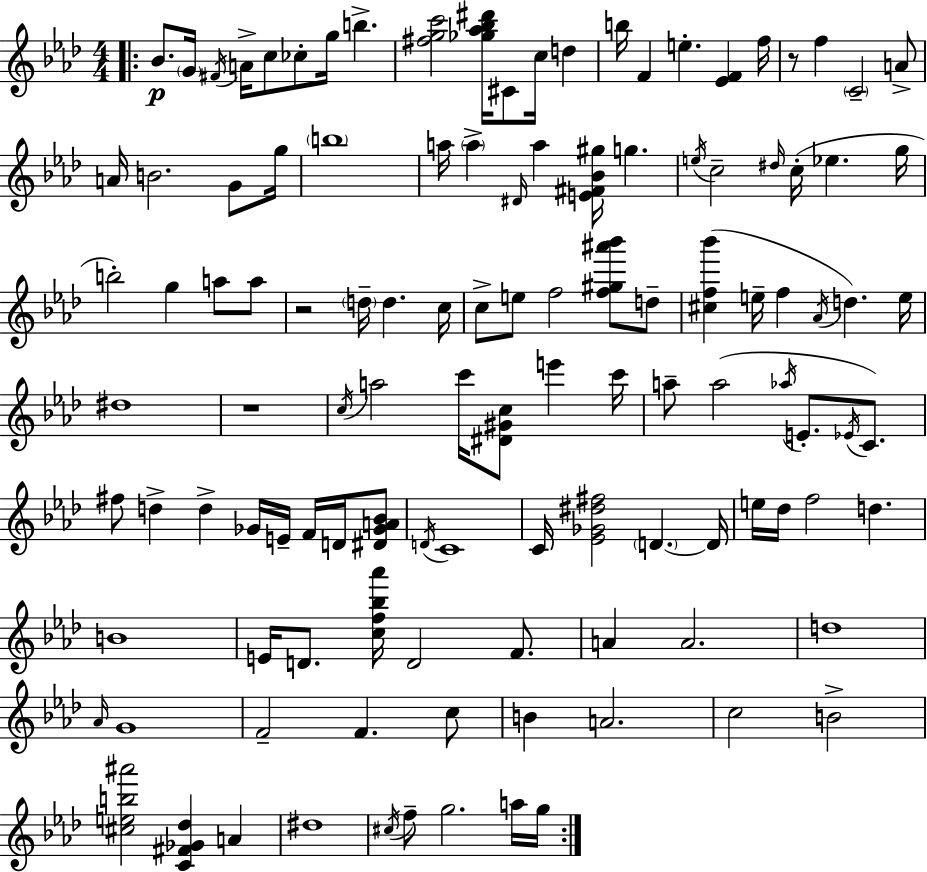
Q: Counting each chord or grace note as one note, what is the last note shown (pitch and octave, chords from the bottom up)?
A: G5